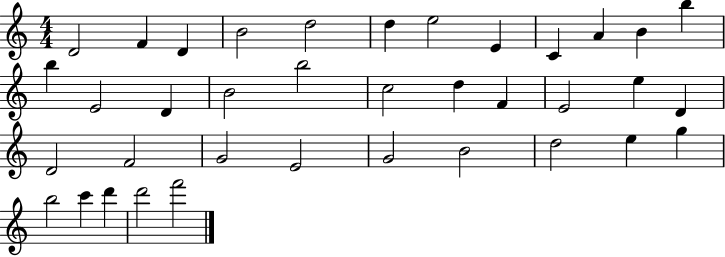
{
  \clef treble
  \numericTimeSignature
  \time 4/4
  \key c \major
  d'2 f'4 d'4 | b'2 d''2 | d''4 e''2 e'4 | c'4 a'4 b'4 b''4 | \break b''4 e'2 d'4 | b'2 b''2 | c''2 d''4 f'4 | e'2 e''4 d'4 | \break d'2 f'2 | g'2 e'2 | g'2 b'2 | d''2 e''4 g''4 | \break b''2 c'''4 d'''4 | d'''2 f'''2 | \bar "|."
}